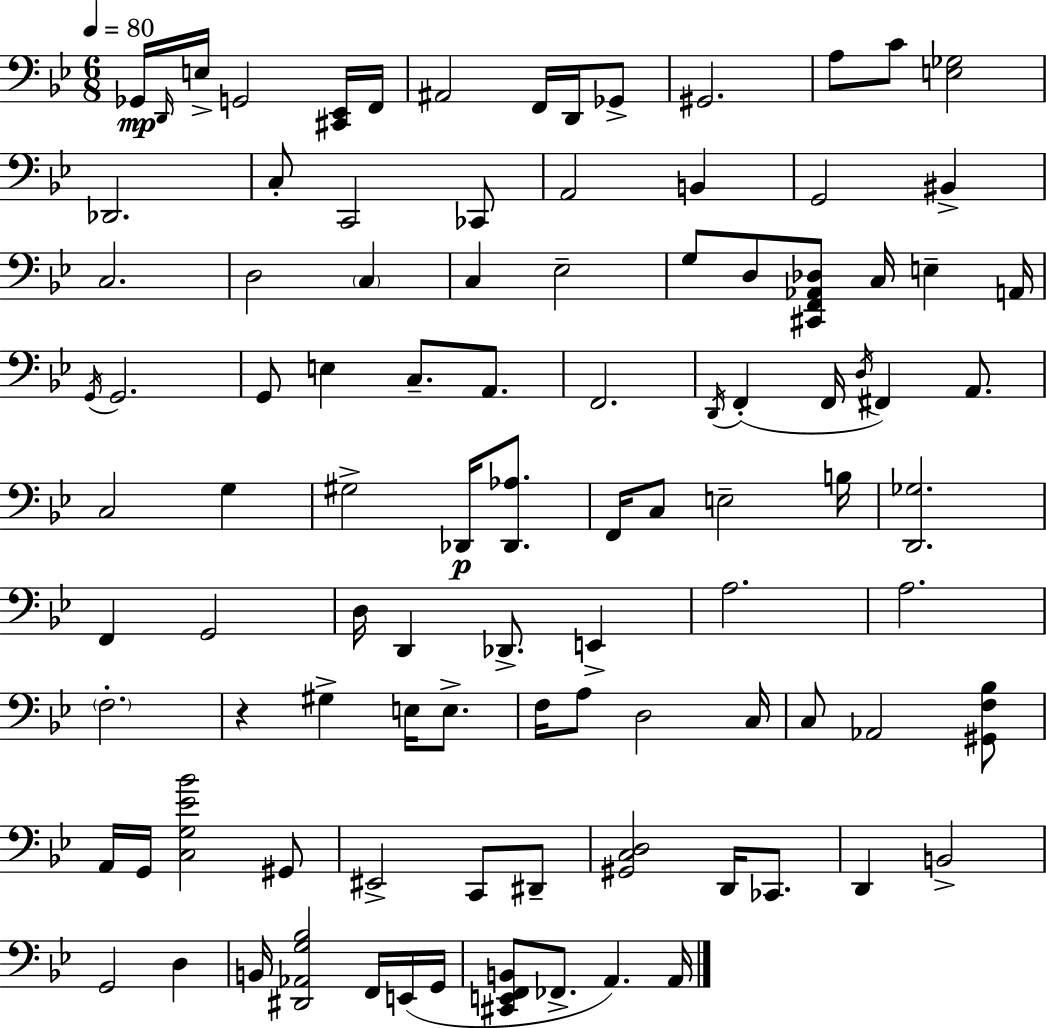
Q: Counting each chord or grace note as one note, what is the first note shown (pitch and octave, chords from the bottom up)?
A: Gb2